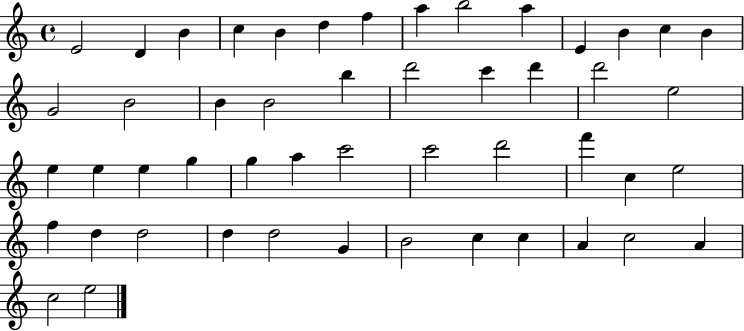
X:1
T:
M:C
L:1/8
K:C
E4 D2 B2 | c2 B2 d2 f2 | a2 b4 a2 | E2 B2 c2 B2 |
G4 B4 | B2 B4 b2 | d'4 c'2 d'2 | d'4 e4 |
e2 e2 e2 g2 | g2 a2 c'4 | c'4 d'4 | f'2 c2 e4 |
f2 d2 d4 | d2 d4 G2 | B4 c2 c2 | A2 c4 A2 |
c4 e4 |]